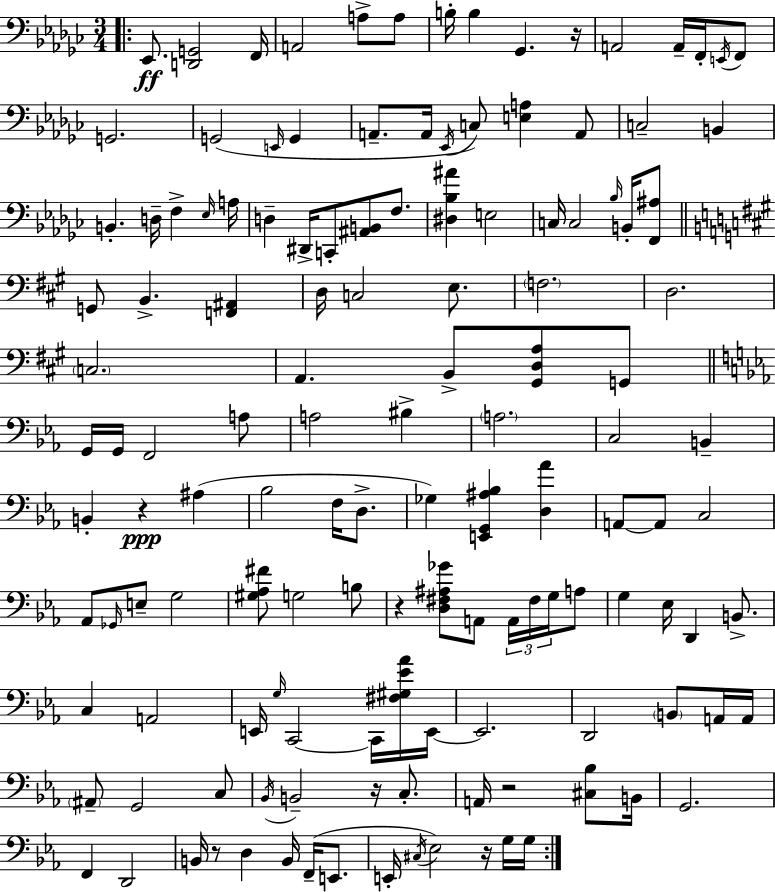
Eb2/e. [D2,G2]/h F2/s A2/h A3/e A3/e B3/s B3/q Gb2/q. R/s A2/h A2/s F2/s {E2/s} F2/e G2/h. G2/h {E2/s} G2/q A2/e. A2/s {Eb2/s} C3/e [E3,A3]/q A2/e C3/h B2/q B2/q. D3/s F3/q {Eb3/s} A3/s D3/q D#2/s C2/e [A#2,B2]/e F3/e. [D#3,Bb3,A#4]/q E3/h C3/s C3/h {Bb3/s} B2/s [F2,A#3]/e G2/e B2/q. [F2,A#2]/q D3/s C3/h E3/e. F3/h. D3/h. C3/h. A2/q. B2/e [G#2,D3,A3]/e G2/e G2/s G2/s F2/h A3/e A3/h B#3/q A3/h. C3/h B2/q B2/q R/q A#3/q Bb3/h F3/s D3/e. Gb3/q [E2,G2,A#3,Bb3]/q [D3,Ab4]/q A2/e A2/e C3/h Ab2/e {Gb2/s} E3/e G3/h [G#3,Ab3,F#4]/e G3/h B3/e R/q [D3,F#3,A#3,Gb4]/e A2/e 3(A2/s F#3/s G3/s) A3/e G3/q Eb3/s D2/q B2/e. C3/q A2/h E2/s {G3/s} C2/h C2/s [F#3,G#3,Eb4,Ab4]/s E2/s E2/h. D2/h B2/e A2/s A2/s A#2/e G2/h C3/e {Bb2/s} B2/h R/s C3/e. A2/s R/h [C#3,Bb3]/e B2/s G2/h. F2/q D2/h B2/s R/e D3/q B2/s F2/s E2/e. E2/s {C#3/s} Eb3/h R/s G3/s G3/s